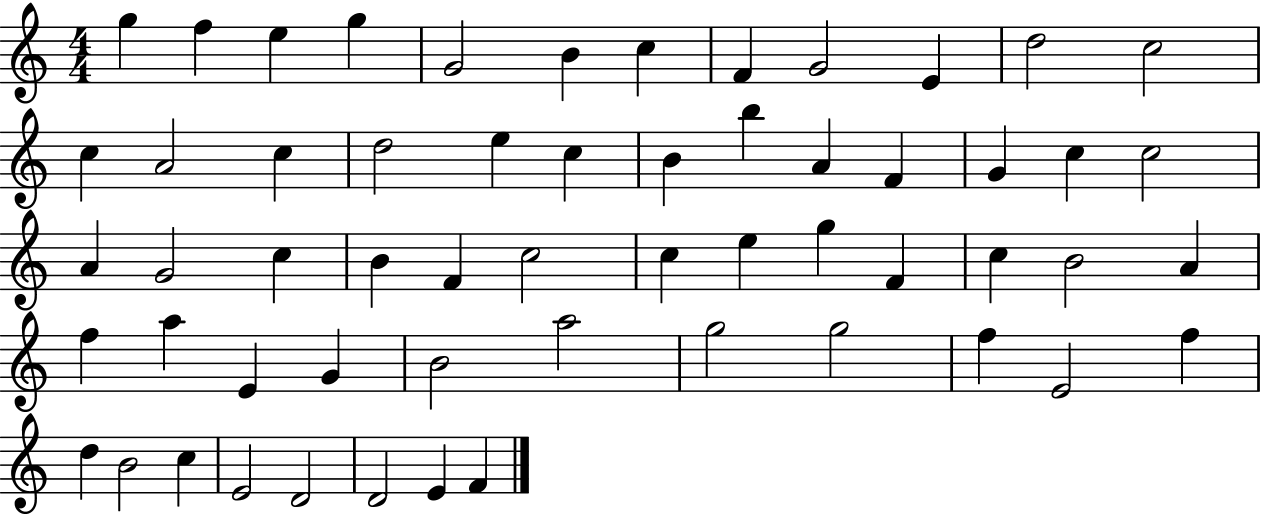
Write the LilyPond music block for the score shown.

{
  \clef treble
  \numericTimeSignature
  \time 4/4
  \key c \major
  g''4 f''4 e''4 g''4 | g'2 b'4 c''4 | f'4 g'2 e'4 | d''2 c''2 | \break c''4 a'2 c''4 | d''2 e''4 c''4 | b'4 b''4 a'4 f'4 | g'4 c''4 c''2 | \break a'4 g'2 c''4 | b'4 f'4 c''2 | c''4 e''4 g''4 f'4 | c''4 b'2 a'4 | \break f''4 a''4 e'4 g'4 | b'2 a''2 | g''2 g''2 | f''4 e'2 f''4 | \break d''4 b'2 c''4 | e'2 d'2 | d'2 e'4 f'4 | \bar "|."
}